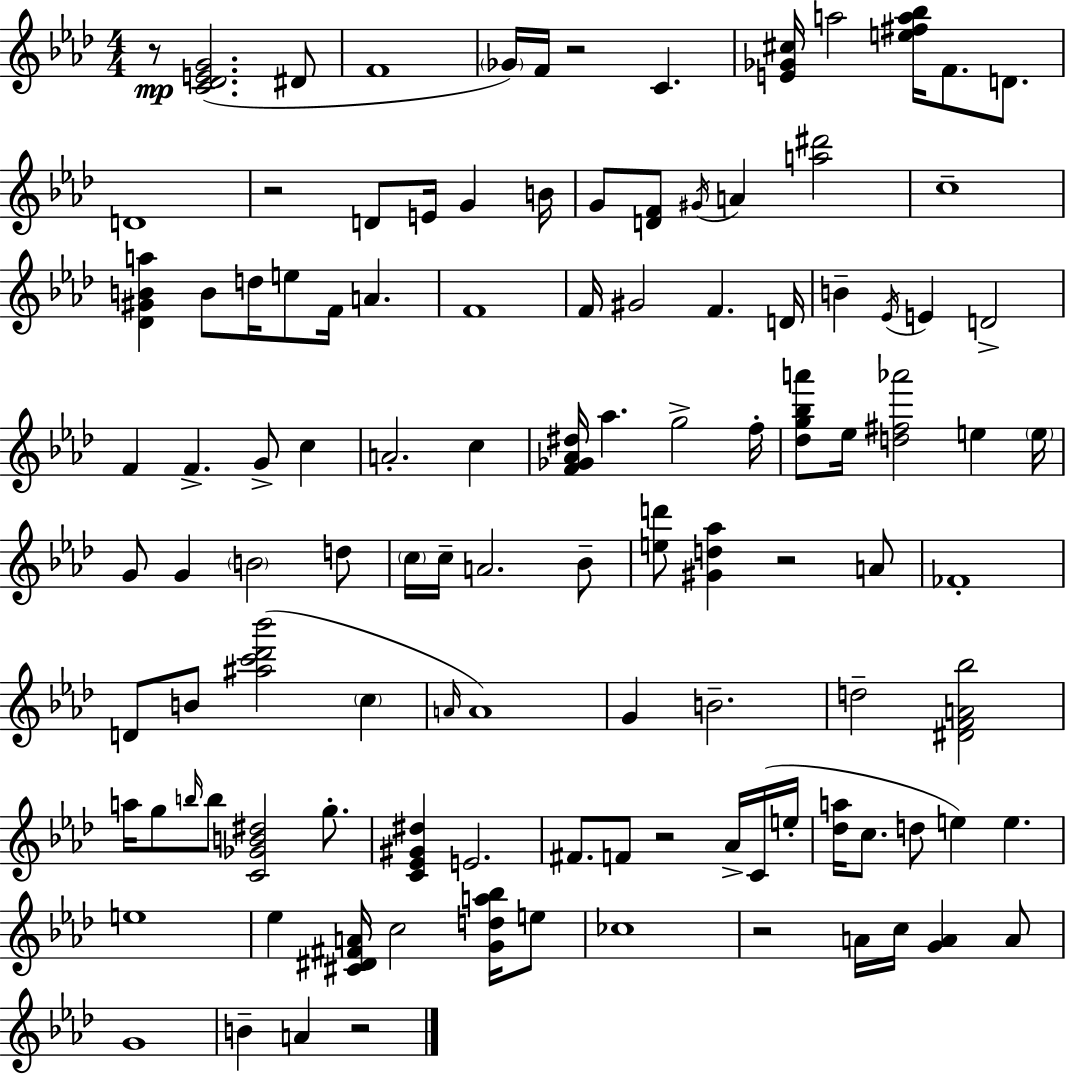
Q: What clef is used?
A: treble